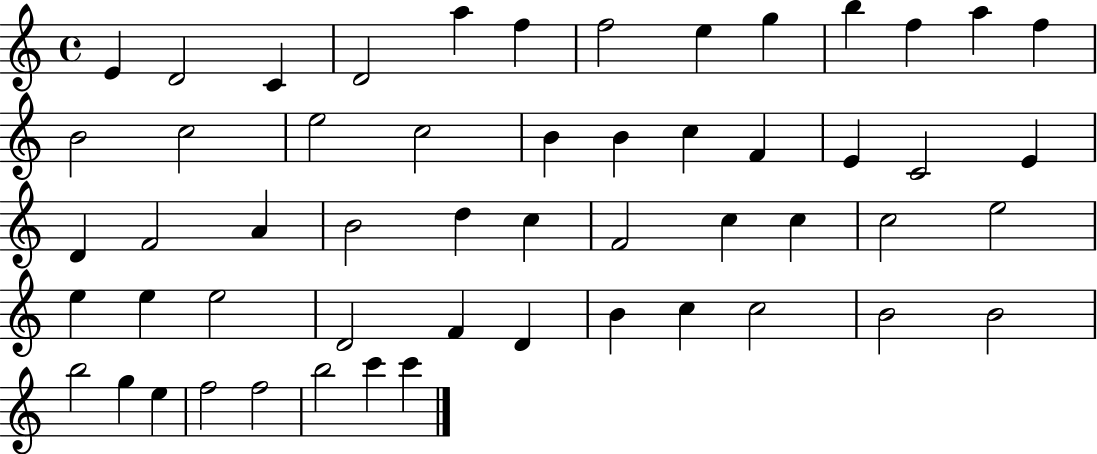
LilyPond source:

{
  \clef treble
  \time 4/4
  \defaultTimeSignature
  \key c \major
  e'4 d'2 c'4 | d'2 a''4 f''4 | f''2 e''4 g''4 | b''4 f''4 a''4 f''4 | \break b'2 c''2 | e''2 c''2 | b'4 b'4 c''4 f'4 | e'4 c'2 e'4 | \break d'4 f'2 a'4 | b'2 d''4 c''4 | f'2 c''4 c''4 | c''2 e''2 | \break e''4 e''4 e''2 | d'2 f'4 d'4 | b'4 c''4 c''2 | b'2 b'2 | \break b''2 g''4 e''4 | f''2 f''2 | b''2 c'''4 c'''4 | \bar "|."
}